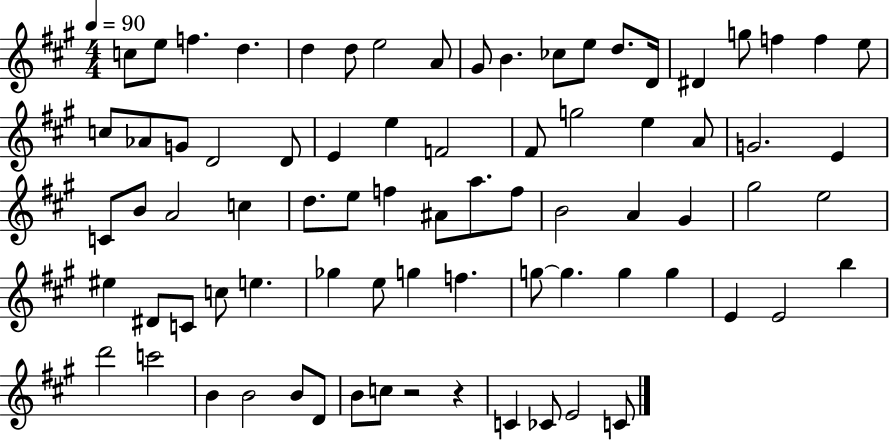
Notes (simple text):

C5/e E5/e F5/q. D5/q. D5/q D5/e E5/h A4/e G#4/e B4/q. Cb5/e E5/e D5/e. D4/s D#4/q G5/e F5/q F5/q E5/e C5/e Ab4/e G4/e D4/h D4/e E4/q E5/q F4/h F#4/e G5/h E5/q A4/e G4/h. E4/q C4/e B4/e A4/h C5/q D5/e. E5/e F5/q A#4/e A5/e. F5/e B4/h A4/q G#4/q G#5/h E5/h E#5/q D#4/e C4/e C5/e E5/q. Gb5/q E5/e G5/q F5/q. G5/e G5/q. G5/q G5/q E4/q E4/h B5/q D6/h C6/h B4/q B4/h B4/e D4/e B4/e C5/e R/h R/q C4/q Cb4/e E4/h C4/e